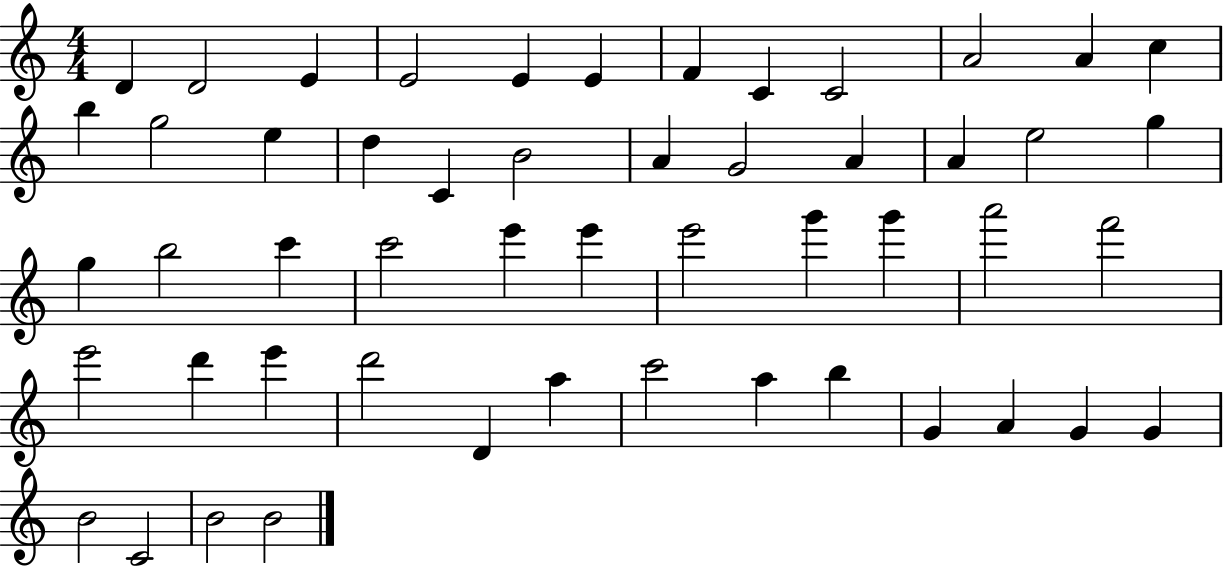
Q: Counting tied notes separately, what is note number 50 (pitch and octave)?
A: C4